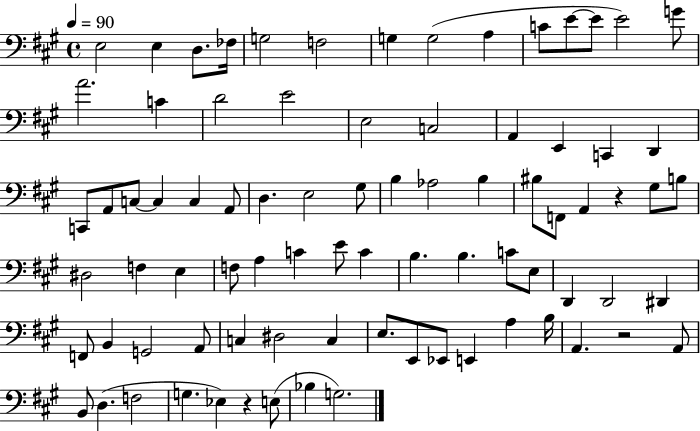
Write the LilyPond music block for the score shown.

{
  \clef bass
  \time 4/4
  \defaultTimeSignature
  \key a \major
  \tempo 4 = 90
  e2 e4 d8. fes16 | g2 f2 | g4 g2( a4 | c'8 e'8~ e'8 e'2) g'8 | \break a'2. c'4 | d'2 e'2 | e2 c2 | a,4 e,4 c,4 d,4 | \break c,8 a,8 c8~ c4 c4 a,8 | d4. e2 gis8 | b4 aes2 b4 | bis8 f,8 a,4 r4 gis8 b8 | \break dis2 f4 e4 | f8 a4 c'4 e'8 c'4 | b4. b4. c'8 e8 | d,4 d,2 dis,4 | \break f,8 b,4 g,2 a,8 | c4 dis2 c4 | e8. e,8 ees,8 e,4 a4 b16 | a,4. r2 a,8 | \break b,8 d4.( f2 | g4. ees4) r4 e8( | bes4 g2.) | \bar "|."
}